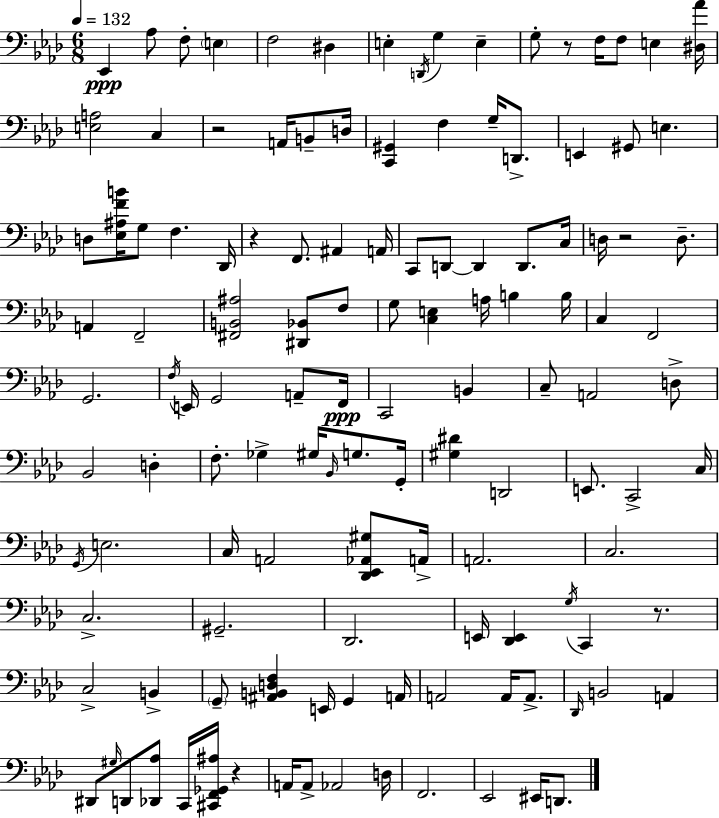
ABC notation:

X:1
T:
M:6/8
L:1/8
Q:1/4=132
K:Fm clef=bass
!ppp!E,,2 A, .F, =E,2 | F,4 ^D,2 | .=E,2 {/=D,,/2} G,2 !tenuto!=E,2 | .G, z F,/2 F, =E,2 [^D,A]/2 |
[=E,=A,]4 C,2 | z4 =A,,/2 !tenuto!=B,, =D,/2 | [C,,^G,,]2 F,2 !tenuto!=G,/2 !accent!=D,,3/2 | =E,,2 ^G,, =E,3 |
=D, [E,^A,F=B]/2 G, F,3 _D,,/2 | z2 F,,3/2 ^A,,2 =A,,/2 | C,, =D,,- =D,,2 =D,,3/2 C,/2 | =D,/2 z4 !tenuto!=D,3/2 |
=A,,2 !tenuto!F,,4 | [^F,,=B,,^A,]4 [^D,,_B,,] =F, | G, [C,=E,]2 =A,/2 =B,2 =B,/2 | C,2 F,,4 |
G,,6 | {/F,/2} =E,,/2 G,,4 !tenuto!=A,, !ppp!F,,/2 | C,,4 =B,,2 | !tenuto!C, =A,,4 !accent!=D, |
B,,4 .=D,2 | .F,3/2 !accent!_G,2 ^G,/2 {B,,/2} =G,3/2 .=G,,/2 | [^G,^D]2 =D,,4 | =E,,3/2 !accent!C,,4 C,/2 |
{/G,,/2} =E,6 | C,/2 =A,,4 [D,,E,,_A,,^G,] !accent!=A,,/2 | =A,,6 | C,6 |
!accent!C,6 | !tenuto!^G,,6 | D,,6 | =E,,/2 [D,,=E,,]2 {/G,/2} C,,2 z3/2 |
!accent!C,4 !accent!=B,,2 | !tenuto!G,, [^A,,=B,,=D,F,]2 =E,,/2 G,,2 =A,,/2 | =A,,4 =A,,/2 !accent!=A,,3/2 | {D,,/2} =B,,4 =A,,2 |
^D,, {^G,/2} =D,, [_D,,A,] C,,/2 [^C,,F,,_G,,^A,]/2 z2 | =A,,/2 !accent!=A,, _A,,4 =D,/2 | F,,6 | E,,4 ^E,,/2 =D,,3/2 |]